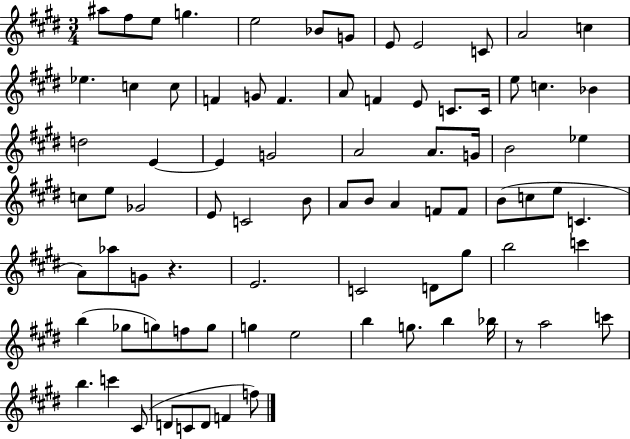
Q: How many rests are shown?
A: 2